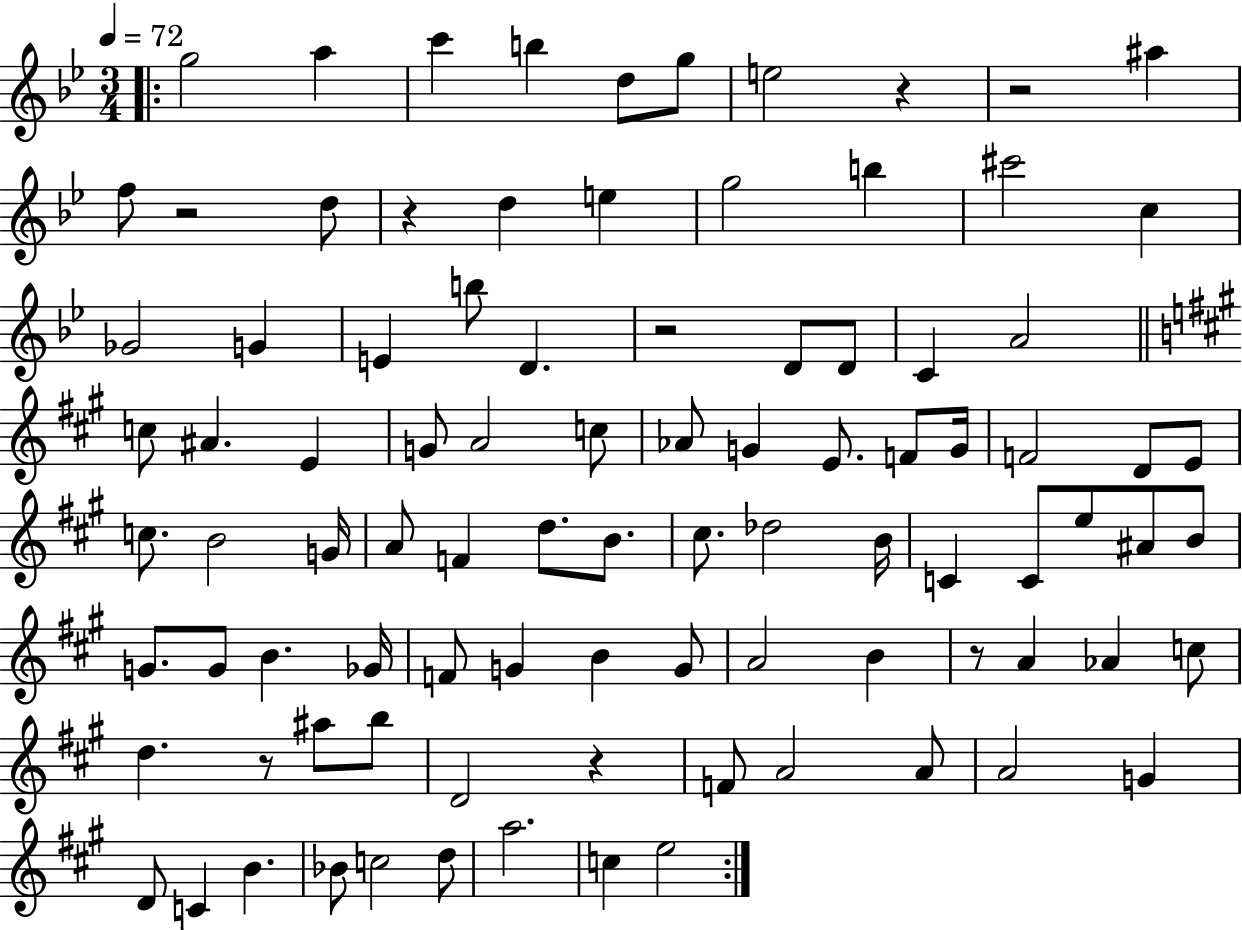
{
  \clef treble
  \numericTimeSignature
  \time 3/4
  \key bes \major
  \tempo 4 = 72
  \repeat volta 2 { \bar ".|:" g''2 a''4 | c'''4 b''4 d''8 g''8 | e''2 r4 | r2 ais''4 | \break f''8 r2 d''8 | r4 d''4 e''4 | g''2 b''4 | cis'''2 c''4 | \break ges'2 g'4 | e'4 b''8 d'4. | r2 d'8 d'8 | c'4 a'2 | \break \bar "||" \break \key a \major c''8 ais'4. e'4 | g'8 a'2 c''8 | aes'8 g'4 e'8. f'8 g'16 | f'2 d'8 e'8 | \break c''8. b'2 g'16 | a'8 f'4 d''8. b'8. | cis''8. des''2 b'16 | c'4 c'8 e''8 ais'8 b'8 | \break g'8. g'8 b'4. ges'16 | f'8 g'4 b'4 g'8 | a'2 b'4 | r8 a'4 aes'4 c''8 | \break d''4. r8 ais''8 b''8 | d'2 r4 | f'8 a'2 a'8 | a'2 g'4 | \break d'8 c'4 b'4. | bes'8 c''2 d''8 | a''2. | c''4 e''2 | \break }
}